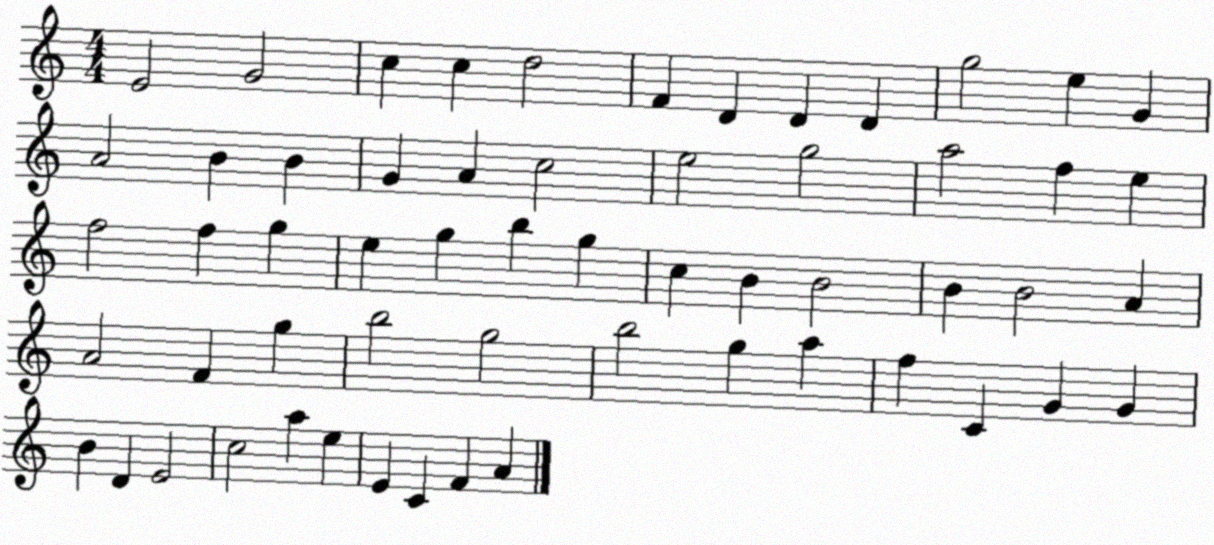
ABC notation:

X:1
T:
M:4/4
L:1/8
K:C
E4 G4 | c2 c2 d4 | F2 D2 D2 D2 | g4 e2 G2 |
A4 B2 B2 | G2 A2 c4 | e4 g4 | a4 f2 e2 |
f4 f2 g2 | e2 g2 b2 g2 | c2 B2 B4 | B2 B4 A2 |
A4 F2 g2 | b4 g4 | b4 g2 a2 | f2 C2 G2 G2 |
B2 D2 E4 | c4 a2 e2 | E2 C2 F2 A2 |]